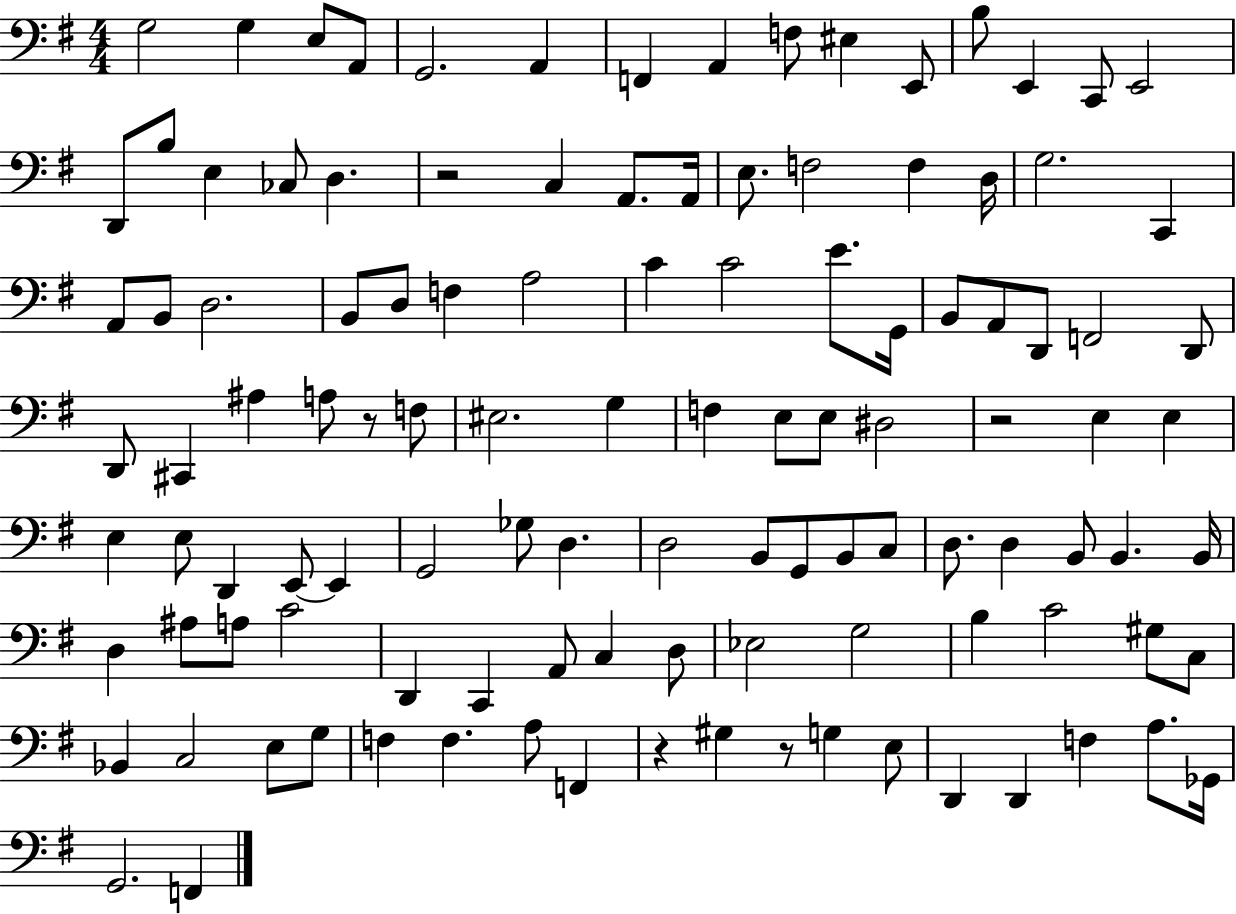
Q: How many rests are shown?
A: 5